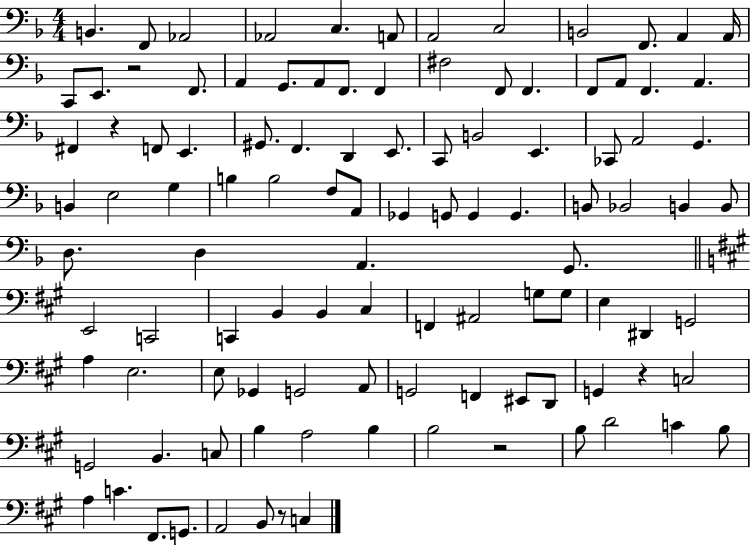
X:1
T:
M:4/4
L:1/8
K:F clef=bass
=B,,3 F,, _A,,4 | _A,,4 C,3 =A,, | A,,4 C,4 | =B,,4 F,,3/2 A,,2 A,,/2 |
C,, E,,3/2 z4 F,,3/2 | A,,2 G,,3/2 A,, F,,3/2 F,,2 | ^F,4 =F,, =F,,3 | F,, A,, F,,3 A,,3 |
^F,,2 z2 =F,, E,,3 | ^G,,3/2 F,,3 D,,2 E,,3/2 | C,, =B,,4 E,,3 | _C,, A,,4 G,,3 |
=B,,2 E,4 G,2 | =B,2 =B,4 F, A,, | _G,,2 =G,, =G,,2 =G,,3 | =B,, _B,,4 =B,,2 =B,, |
D,3/2 D,2 A,,3 G,,3/2 ||
K:A clef=bass
E,,4 =C,,4 | =C,,2 B,,2 B,,2 ^C,2 | =F,,2 ^A,,4 =G, =G, | E,2 ^D,,2 =G,,4 |
A,2 E,6 | E, _G,,2 =G,,4 A,, | =G,,4 =F,,2 ^E,, D,, | =G,,2 z2 =C,4 |
=G,,4 B,,3 =C, | B,2 A,4 B,2 | B,4 z4 | B, D4 =C2 B, |
A,2 =C3 F,,3/2 =G,,3/2 | A,,4 B,, z =C,2 |]